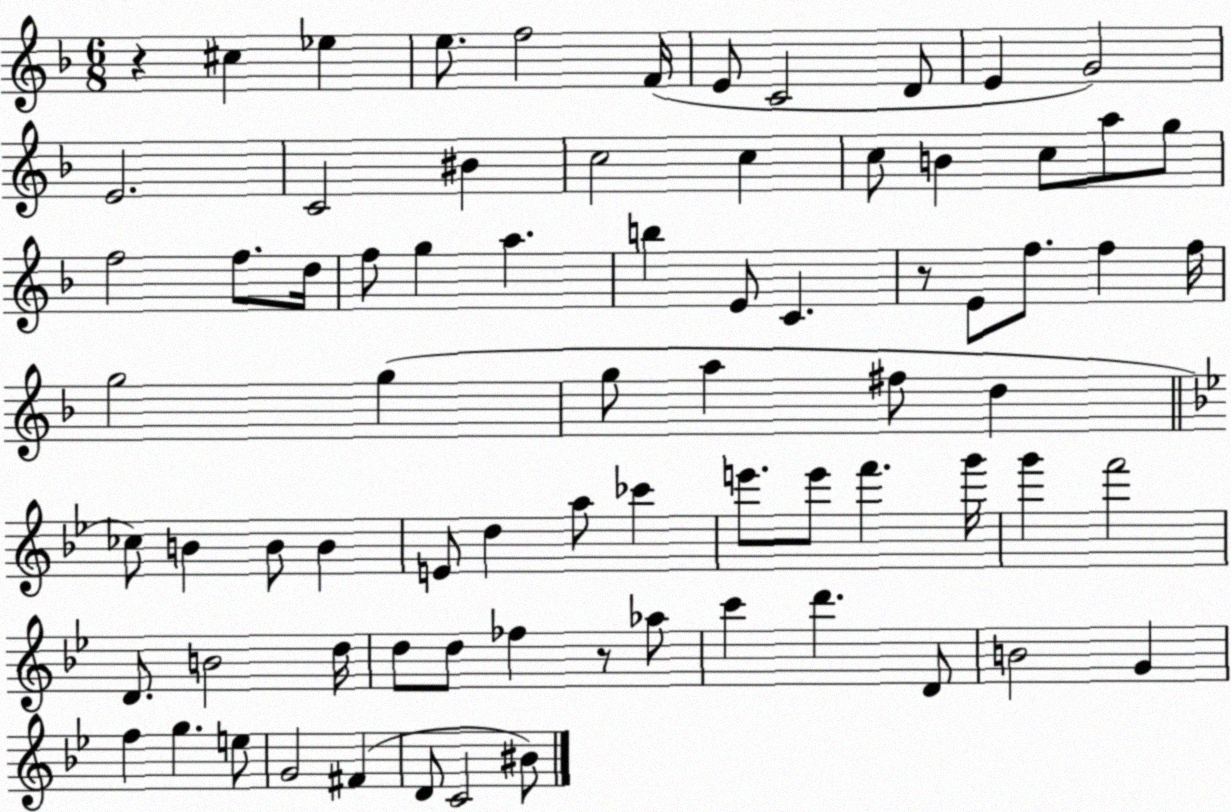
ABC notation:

X:1
T:
M:6/8
L:1/8
K:F
z2 ^c2 _e2 | e3/2 f4 (F/2 | E C4 D | E2 G4) |
E6 | C4 ^B2 | c4 c2 | c =B2 c a g |
f4 f3/2 d/2 | f g2 a3 | =b2 E C3 | z E f3/2 f2 f/2 |
g4 (g2 | g a2 ^f d2 ||
K:Bb
_c) =B2 =B =B2 | =E d2 a _c'2 | =e'3/2 =e' f'3 g'/2 | g'2 f'4 |
D3/2 =B4 d/2 | d d _f2 z _a | c'2 d'3 D | =B4 G2 |
f2 g3 =e | G4 (^F2 | D C4 ^B) |]